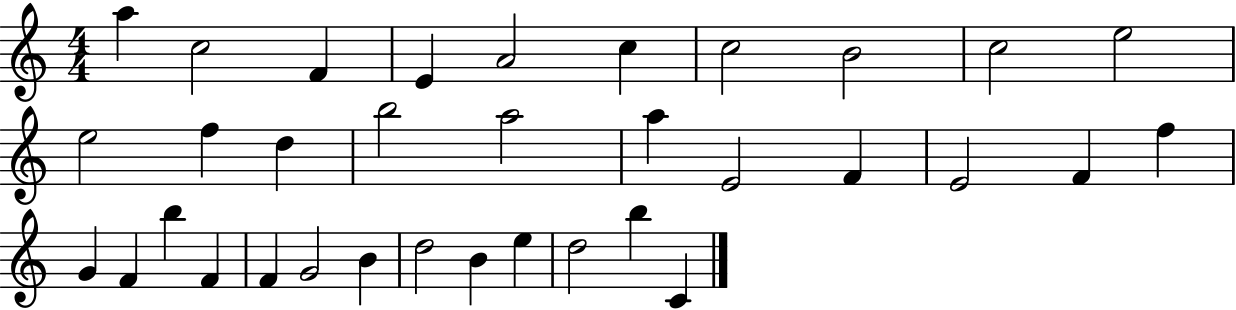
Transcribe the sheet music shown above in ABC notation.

X:1
T:
M:4/4
L:1/8
K:C
a2 c4 F2 | E2 A4 c2 | c4 B4 | c4 e4 |
e4 f2 d2 | b4 a4 | a2 E4 F2 | E4 F2 f2 |
G2 F2 b2 F2 | F2 G4 B2 | d4 B2 e2 | d4 b2 C2 |]